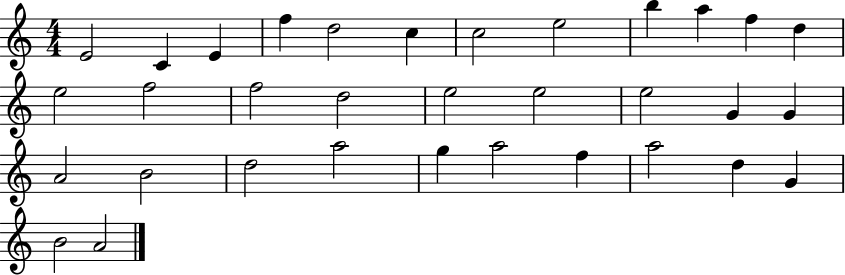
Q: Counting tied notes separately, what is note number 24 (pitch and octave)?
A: D5